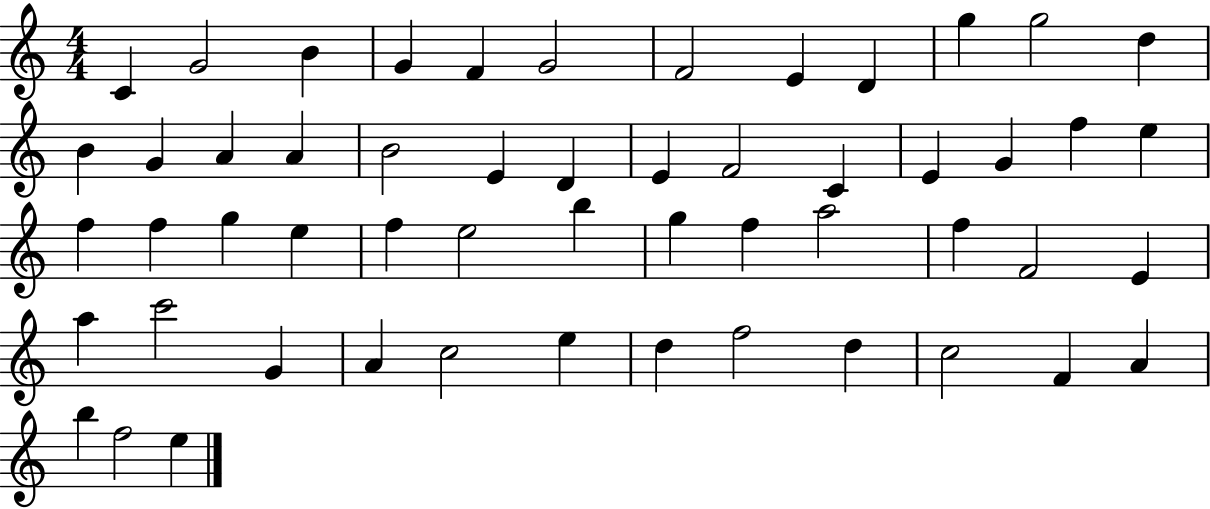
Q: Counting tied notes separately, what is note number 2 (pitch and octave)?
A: G4